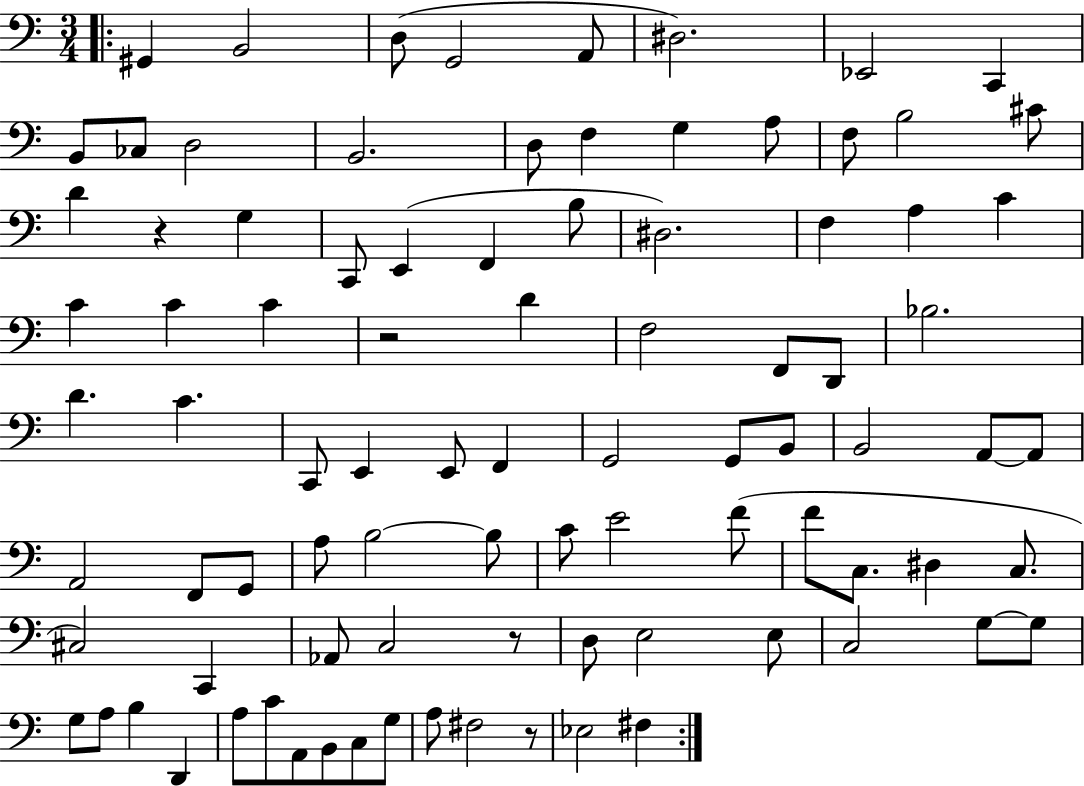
{
  \clef bass
  \numericTimeSignature
  \time 3/4
  \key c \major
  \repeat volta 2 { \bar ".|:" gis,4 b,2 | d8( g,2 a,8 | dis2.) | ees,2 c,4 | \break b,8 ces8 d2 | b,2. | d8 f4 g4 a8 | f8 b2 cis'8 | \break d'4 r4 g4 | c,8 e,4( f,4 b8 | dis2.) | f4 a4 c'4 | \break c'4 c'4 c'4 | r2 d'4 | f2 f,8 d,8 | bes2. | \break d'4. c'4. | c,8 e,4 e,8 f,4 | g,2 g,8 b,8 | b,2 a,8~ a,8 | \break a,2 f,8 g,8 | a8 b2~ b8 | c'8 e'2 f'8( | f'8 c8. dis4 c8. | \break cis2) c,4 | aes,8 c2 r8 | d8 e2 e8 | c2 g8~ g8 | \break g8 a8 b4 d,4 | a8 c'8 a,8 b,8 c8 g8 | a8 fis2 r8 | ees2 fis4 | \break }
}